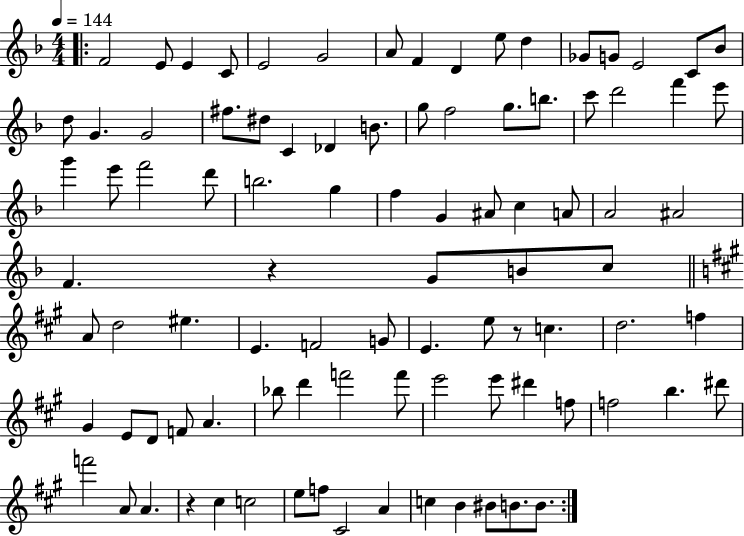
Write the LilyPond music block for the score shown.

{
  \clef treble
  \numericTimeSignature
  \time 4/4
  \key f \major
  \tempo 4 = 144
  \repeat volta 2 { \bar ".|:" f'2 e'8 e'4 c'8 | e'2 g'2 | a'8 f'4 d'4 e''8 d''4 | ges'8 g'8 e'2 c'8 bes'8 | \break d''8 g'4. g'2 | fis''8. dis''8 c'4 des'4 b'8. | g''8 f''2 g''8. b''8. | c'''8 d'''2 f'''4 e'''8 | \break g'''4 e'''8 f'''2 d'''8 | b''2. g''4 | f''4 g'4 ais'8 c''4 a'8 | a'2 ais'2 | \break f'4. r4 g'8 b'8 c''8 | \bar "||" \break \key a \major a'8 d''2 eis''4. | e'4. f'2 g'8 | e'4. e''8 r8 c''4. | d''2. f''4 | \break gis'4 e'8 d'8 f'8 a'4. | bes''8 d'''4 f'''2 f'''8 | e'''2 e'''8 dis'''4 f''8 | f''2 b''4. dis'''8 | \break f'''2 a'8 a'4. | r4 cis''4 c''2 | e''8 f''8 cis'2 a'4 | c''4 b'4 bis'8 b'8. b'8. | \break }
}